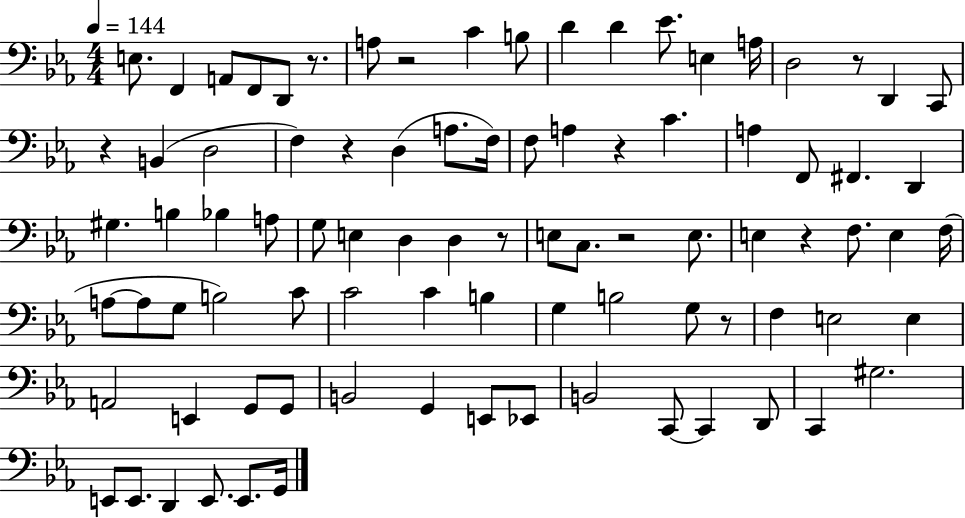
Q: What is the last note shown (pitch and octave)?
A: G2